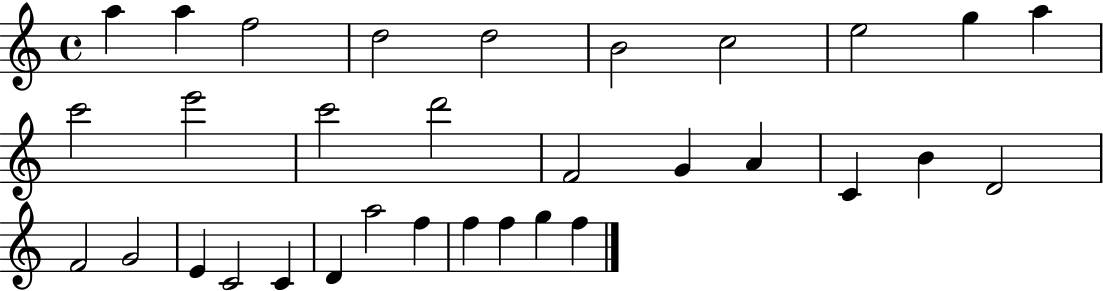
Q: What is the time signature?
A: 4/4